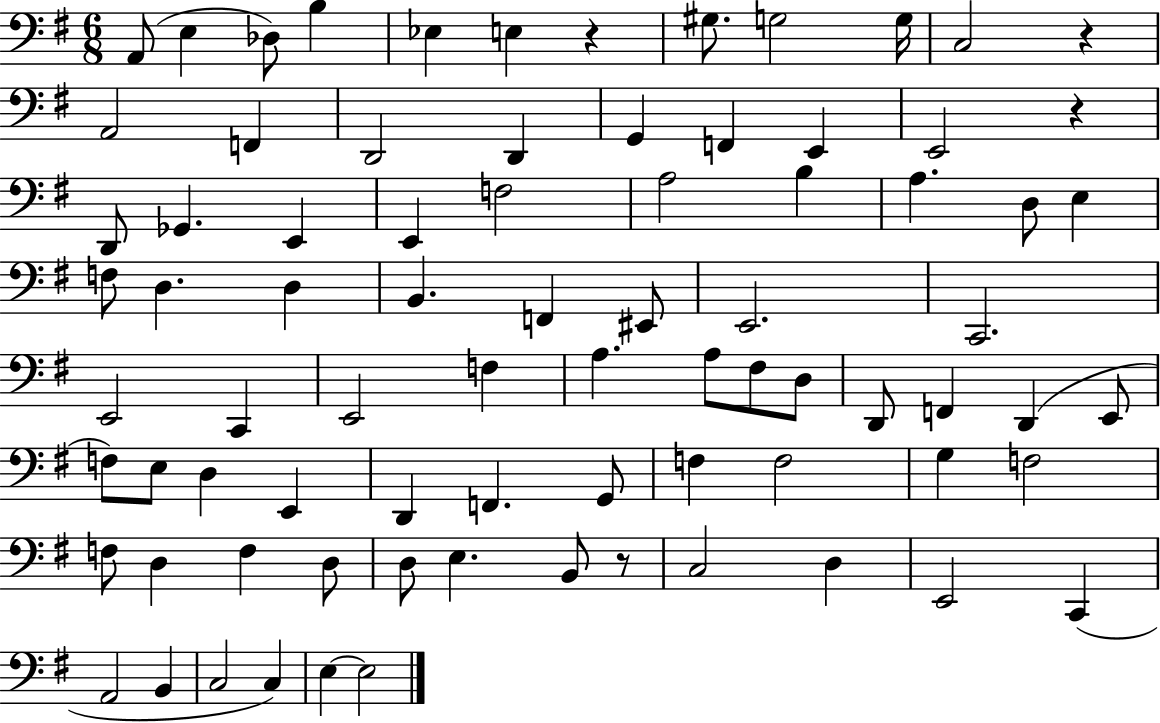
{
  \clef bass
  \numericTimeSignature
  \time 6/8
  \key g \major
  a,8( e4 des8) b4 | ees4 e4 r4 | gis8. g2 g16 | c2 r4 | \break a,2 f,4 | d,2 d,4 | g,4 f,4 e,4 | e,2 r4 | \break d,8 ges,4. e,4 | e,4 f2 | a2 b4 | a4. d8 e4 | \break f8 d4. d4 | b,4. f,4 eis,8 | e,2. | c,2. | \break e,2 c,4 | e,2 f4 | a4. a8 fis8 d8 | d,8 f,4 d,4( e,8 | \break f8) e8 d4 e,4 | d,4 f,4. g,8 | f4 f2 | g4 f2 | \break f8 d4 f4 d8 | d8 e4. b,8 r8 | c2 d4 | e,2 c,4( | \break a,2 b,4 | c2 c4) | e4~ e2 | \bar "|."
}